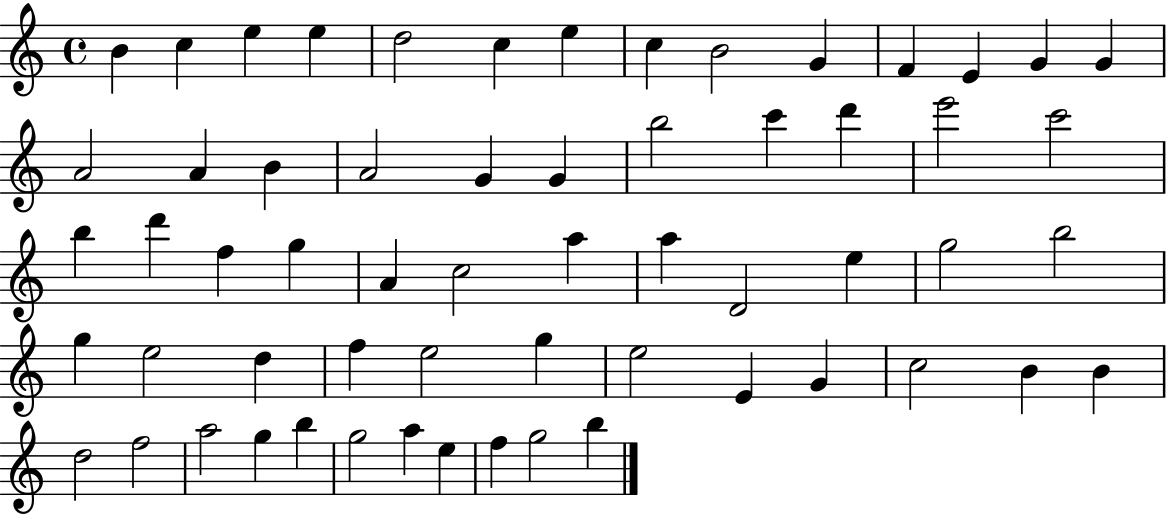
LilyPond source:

{
  \clef treble
  \time 4/4
  \defaultTimeSignature
  \key c \major
  b'4 c''4 e''4 e''4 | d''2 c''4 e''4 | c''4 b'2 g'4 | f'4 e'4 g'4 g'4 | \break a'2 a'4 b'4 | a'2 g'4 g'4 | b''2 c'''4 d'''4 | e'''2 c'''2 | \break b''4 d'''4 f''4 g''4 | a'4 c''2 a''4 | a''4 d'2 e''4 | g''2 b''2 | \break g''4 e''2 d''4 | f''4 e''2 g''4 | e''2 e'4 g'4 | c''2 b'4 b'4 | \break d''2 f''2 | a''2 g''4 b''4 | g''2 a''4 e''4 | f''4 g''2 b''4 | \break \bar "|."
}